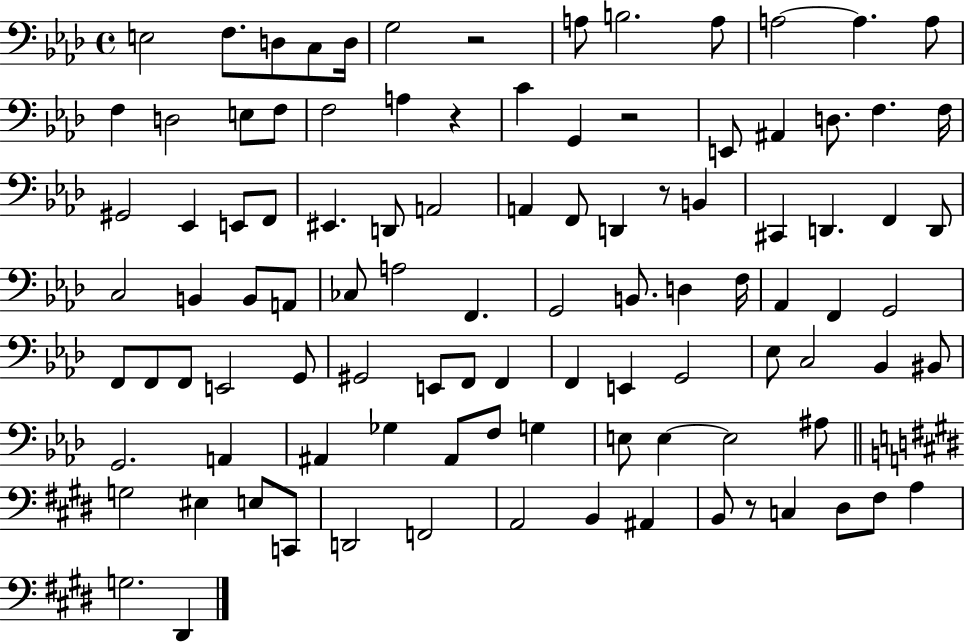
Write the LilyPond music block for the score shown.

{
  \clef bass
  \time 4/4
  \defaultTimeSignature
  \key aes \major
  e2 f8. d8 c8 d16 | g2 r2 | a8 b2. a8 | a2~ a4. a8 | \break f4 d2 e8 f8 | f2 a4 r4 | c'4 g,4 r2 | e,8 ais,4 d8. f4. f16 | \break gis,2 ees,4 e,8 f,8 | eis,4. d,8 a,2 | a,4 f,8 d,4 r8 b,4 | cis,4 d,4. f,4 d,8 | \break c2 b,4 b,8 a,8 | ces8 a2 f,4. | g,2 b,8. d4 f16 | aes,4 f,4 g,2 | \break f,8 f,8 f,8 e,2 g,8 | gis,2 e,8 f,8 f,4 | f,4 e,4 g,2 | ees8 c2 bes,4 bis,8 | \break g,2. a,4 | ais,4 ges4 ais,8 f8 g4 | e8 e4~ e2 ais8 | \bar "||" \break \key e \major g2 eis4 e8 c,8 | d,2 f,2 | a,2 b,4 ais,4 | b,8 r8 c4 dis8 fis8 a4 | \break g2. dis,4 | \bar "|."
}